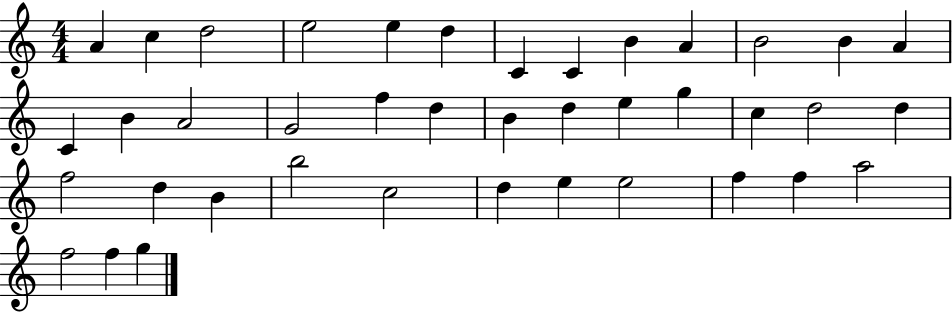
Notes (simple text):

A4/q C5/q D5/h E5/h E5/q D5/q C4/q C4/q B4/q A4/q B4/h B4/q A4/q C4/q B4/q A4/h G4/h F5/q D5/q B4/q D5/q E5/q G5/q C5/q D5/h D5/q F5/h D5/q B4/q B5/h C5/h D5/q E5/q E5/h F5/q F5/q A5/h F5/h F5/q G5/q